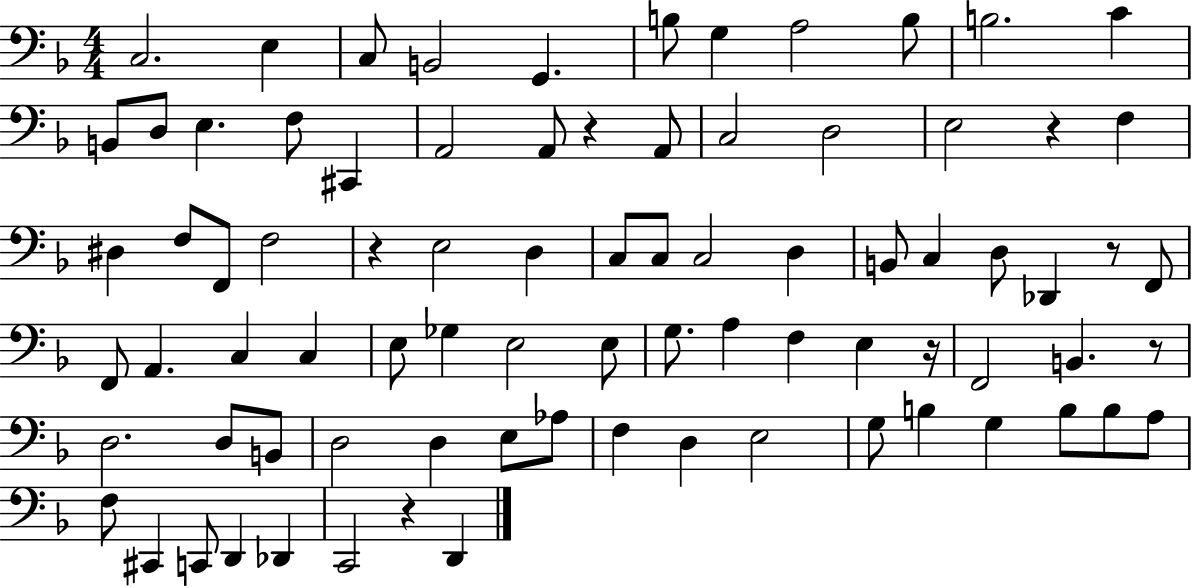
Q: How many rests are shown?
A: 7